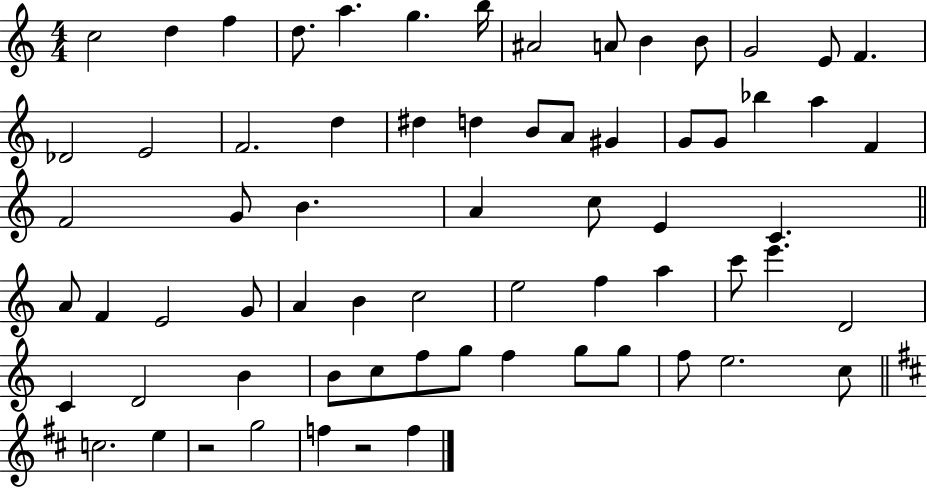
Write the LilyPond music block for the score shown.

{
  \clef treble
  \numericTimeSignature
  \time 4/4
  \key c \major
  c''2 d''4 f''4 | d''8. a''4. g''4. b''16 | ais'2 a'8 b'4 b'8 | g'2 e'8 f'4. | \break des'2 e'2 | f'2. d''4 | dis''4 d''4 b'8 a'8 gis'4 | g'8 g'8 bes''4 a''4 f'4 | \break f'2 g'8 b'4. | a'4 c''8 e'4 c'4. | \bar "||" \break \key a \minor a'8 f'4 e'2 g'8 | a'4 b'4 c''2 | e''2 f''4 a''4 | c'''8 e'''4. d'2 | \break c'4 d'2 b'4 | b'8 c''8 f''8 g''8 f''4 g''8 g''8 | f''8 e''2. c''8 | \bar "||" \break \key b \minor c''2. e''4 | r2 g''2 | f''4 r2 f''4 | \bar "|."
}